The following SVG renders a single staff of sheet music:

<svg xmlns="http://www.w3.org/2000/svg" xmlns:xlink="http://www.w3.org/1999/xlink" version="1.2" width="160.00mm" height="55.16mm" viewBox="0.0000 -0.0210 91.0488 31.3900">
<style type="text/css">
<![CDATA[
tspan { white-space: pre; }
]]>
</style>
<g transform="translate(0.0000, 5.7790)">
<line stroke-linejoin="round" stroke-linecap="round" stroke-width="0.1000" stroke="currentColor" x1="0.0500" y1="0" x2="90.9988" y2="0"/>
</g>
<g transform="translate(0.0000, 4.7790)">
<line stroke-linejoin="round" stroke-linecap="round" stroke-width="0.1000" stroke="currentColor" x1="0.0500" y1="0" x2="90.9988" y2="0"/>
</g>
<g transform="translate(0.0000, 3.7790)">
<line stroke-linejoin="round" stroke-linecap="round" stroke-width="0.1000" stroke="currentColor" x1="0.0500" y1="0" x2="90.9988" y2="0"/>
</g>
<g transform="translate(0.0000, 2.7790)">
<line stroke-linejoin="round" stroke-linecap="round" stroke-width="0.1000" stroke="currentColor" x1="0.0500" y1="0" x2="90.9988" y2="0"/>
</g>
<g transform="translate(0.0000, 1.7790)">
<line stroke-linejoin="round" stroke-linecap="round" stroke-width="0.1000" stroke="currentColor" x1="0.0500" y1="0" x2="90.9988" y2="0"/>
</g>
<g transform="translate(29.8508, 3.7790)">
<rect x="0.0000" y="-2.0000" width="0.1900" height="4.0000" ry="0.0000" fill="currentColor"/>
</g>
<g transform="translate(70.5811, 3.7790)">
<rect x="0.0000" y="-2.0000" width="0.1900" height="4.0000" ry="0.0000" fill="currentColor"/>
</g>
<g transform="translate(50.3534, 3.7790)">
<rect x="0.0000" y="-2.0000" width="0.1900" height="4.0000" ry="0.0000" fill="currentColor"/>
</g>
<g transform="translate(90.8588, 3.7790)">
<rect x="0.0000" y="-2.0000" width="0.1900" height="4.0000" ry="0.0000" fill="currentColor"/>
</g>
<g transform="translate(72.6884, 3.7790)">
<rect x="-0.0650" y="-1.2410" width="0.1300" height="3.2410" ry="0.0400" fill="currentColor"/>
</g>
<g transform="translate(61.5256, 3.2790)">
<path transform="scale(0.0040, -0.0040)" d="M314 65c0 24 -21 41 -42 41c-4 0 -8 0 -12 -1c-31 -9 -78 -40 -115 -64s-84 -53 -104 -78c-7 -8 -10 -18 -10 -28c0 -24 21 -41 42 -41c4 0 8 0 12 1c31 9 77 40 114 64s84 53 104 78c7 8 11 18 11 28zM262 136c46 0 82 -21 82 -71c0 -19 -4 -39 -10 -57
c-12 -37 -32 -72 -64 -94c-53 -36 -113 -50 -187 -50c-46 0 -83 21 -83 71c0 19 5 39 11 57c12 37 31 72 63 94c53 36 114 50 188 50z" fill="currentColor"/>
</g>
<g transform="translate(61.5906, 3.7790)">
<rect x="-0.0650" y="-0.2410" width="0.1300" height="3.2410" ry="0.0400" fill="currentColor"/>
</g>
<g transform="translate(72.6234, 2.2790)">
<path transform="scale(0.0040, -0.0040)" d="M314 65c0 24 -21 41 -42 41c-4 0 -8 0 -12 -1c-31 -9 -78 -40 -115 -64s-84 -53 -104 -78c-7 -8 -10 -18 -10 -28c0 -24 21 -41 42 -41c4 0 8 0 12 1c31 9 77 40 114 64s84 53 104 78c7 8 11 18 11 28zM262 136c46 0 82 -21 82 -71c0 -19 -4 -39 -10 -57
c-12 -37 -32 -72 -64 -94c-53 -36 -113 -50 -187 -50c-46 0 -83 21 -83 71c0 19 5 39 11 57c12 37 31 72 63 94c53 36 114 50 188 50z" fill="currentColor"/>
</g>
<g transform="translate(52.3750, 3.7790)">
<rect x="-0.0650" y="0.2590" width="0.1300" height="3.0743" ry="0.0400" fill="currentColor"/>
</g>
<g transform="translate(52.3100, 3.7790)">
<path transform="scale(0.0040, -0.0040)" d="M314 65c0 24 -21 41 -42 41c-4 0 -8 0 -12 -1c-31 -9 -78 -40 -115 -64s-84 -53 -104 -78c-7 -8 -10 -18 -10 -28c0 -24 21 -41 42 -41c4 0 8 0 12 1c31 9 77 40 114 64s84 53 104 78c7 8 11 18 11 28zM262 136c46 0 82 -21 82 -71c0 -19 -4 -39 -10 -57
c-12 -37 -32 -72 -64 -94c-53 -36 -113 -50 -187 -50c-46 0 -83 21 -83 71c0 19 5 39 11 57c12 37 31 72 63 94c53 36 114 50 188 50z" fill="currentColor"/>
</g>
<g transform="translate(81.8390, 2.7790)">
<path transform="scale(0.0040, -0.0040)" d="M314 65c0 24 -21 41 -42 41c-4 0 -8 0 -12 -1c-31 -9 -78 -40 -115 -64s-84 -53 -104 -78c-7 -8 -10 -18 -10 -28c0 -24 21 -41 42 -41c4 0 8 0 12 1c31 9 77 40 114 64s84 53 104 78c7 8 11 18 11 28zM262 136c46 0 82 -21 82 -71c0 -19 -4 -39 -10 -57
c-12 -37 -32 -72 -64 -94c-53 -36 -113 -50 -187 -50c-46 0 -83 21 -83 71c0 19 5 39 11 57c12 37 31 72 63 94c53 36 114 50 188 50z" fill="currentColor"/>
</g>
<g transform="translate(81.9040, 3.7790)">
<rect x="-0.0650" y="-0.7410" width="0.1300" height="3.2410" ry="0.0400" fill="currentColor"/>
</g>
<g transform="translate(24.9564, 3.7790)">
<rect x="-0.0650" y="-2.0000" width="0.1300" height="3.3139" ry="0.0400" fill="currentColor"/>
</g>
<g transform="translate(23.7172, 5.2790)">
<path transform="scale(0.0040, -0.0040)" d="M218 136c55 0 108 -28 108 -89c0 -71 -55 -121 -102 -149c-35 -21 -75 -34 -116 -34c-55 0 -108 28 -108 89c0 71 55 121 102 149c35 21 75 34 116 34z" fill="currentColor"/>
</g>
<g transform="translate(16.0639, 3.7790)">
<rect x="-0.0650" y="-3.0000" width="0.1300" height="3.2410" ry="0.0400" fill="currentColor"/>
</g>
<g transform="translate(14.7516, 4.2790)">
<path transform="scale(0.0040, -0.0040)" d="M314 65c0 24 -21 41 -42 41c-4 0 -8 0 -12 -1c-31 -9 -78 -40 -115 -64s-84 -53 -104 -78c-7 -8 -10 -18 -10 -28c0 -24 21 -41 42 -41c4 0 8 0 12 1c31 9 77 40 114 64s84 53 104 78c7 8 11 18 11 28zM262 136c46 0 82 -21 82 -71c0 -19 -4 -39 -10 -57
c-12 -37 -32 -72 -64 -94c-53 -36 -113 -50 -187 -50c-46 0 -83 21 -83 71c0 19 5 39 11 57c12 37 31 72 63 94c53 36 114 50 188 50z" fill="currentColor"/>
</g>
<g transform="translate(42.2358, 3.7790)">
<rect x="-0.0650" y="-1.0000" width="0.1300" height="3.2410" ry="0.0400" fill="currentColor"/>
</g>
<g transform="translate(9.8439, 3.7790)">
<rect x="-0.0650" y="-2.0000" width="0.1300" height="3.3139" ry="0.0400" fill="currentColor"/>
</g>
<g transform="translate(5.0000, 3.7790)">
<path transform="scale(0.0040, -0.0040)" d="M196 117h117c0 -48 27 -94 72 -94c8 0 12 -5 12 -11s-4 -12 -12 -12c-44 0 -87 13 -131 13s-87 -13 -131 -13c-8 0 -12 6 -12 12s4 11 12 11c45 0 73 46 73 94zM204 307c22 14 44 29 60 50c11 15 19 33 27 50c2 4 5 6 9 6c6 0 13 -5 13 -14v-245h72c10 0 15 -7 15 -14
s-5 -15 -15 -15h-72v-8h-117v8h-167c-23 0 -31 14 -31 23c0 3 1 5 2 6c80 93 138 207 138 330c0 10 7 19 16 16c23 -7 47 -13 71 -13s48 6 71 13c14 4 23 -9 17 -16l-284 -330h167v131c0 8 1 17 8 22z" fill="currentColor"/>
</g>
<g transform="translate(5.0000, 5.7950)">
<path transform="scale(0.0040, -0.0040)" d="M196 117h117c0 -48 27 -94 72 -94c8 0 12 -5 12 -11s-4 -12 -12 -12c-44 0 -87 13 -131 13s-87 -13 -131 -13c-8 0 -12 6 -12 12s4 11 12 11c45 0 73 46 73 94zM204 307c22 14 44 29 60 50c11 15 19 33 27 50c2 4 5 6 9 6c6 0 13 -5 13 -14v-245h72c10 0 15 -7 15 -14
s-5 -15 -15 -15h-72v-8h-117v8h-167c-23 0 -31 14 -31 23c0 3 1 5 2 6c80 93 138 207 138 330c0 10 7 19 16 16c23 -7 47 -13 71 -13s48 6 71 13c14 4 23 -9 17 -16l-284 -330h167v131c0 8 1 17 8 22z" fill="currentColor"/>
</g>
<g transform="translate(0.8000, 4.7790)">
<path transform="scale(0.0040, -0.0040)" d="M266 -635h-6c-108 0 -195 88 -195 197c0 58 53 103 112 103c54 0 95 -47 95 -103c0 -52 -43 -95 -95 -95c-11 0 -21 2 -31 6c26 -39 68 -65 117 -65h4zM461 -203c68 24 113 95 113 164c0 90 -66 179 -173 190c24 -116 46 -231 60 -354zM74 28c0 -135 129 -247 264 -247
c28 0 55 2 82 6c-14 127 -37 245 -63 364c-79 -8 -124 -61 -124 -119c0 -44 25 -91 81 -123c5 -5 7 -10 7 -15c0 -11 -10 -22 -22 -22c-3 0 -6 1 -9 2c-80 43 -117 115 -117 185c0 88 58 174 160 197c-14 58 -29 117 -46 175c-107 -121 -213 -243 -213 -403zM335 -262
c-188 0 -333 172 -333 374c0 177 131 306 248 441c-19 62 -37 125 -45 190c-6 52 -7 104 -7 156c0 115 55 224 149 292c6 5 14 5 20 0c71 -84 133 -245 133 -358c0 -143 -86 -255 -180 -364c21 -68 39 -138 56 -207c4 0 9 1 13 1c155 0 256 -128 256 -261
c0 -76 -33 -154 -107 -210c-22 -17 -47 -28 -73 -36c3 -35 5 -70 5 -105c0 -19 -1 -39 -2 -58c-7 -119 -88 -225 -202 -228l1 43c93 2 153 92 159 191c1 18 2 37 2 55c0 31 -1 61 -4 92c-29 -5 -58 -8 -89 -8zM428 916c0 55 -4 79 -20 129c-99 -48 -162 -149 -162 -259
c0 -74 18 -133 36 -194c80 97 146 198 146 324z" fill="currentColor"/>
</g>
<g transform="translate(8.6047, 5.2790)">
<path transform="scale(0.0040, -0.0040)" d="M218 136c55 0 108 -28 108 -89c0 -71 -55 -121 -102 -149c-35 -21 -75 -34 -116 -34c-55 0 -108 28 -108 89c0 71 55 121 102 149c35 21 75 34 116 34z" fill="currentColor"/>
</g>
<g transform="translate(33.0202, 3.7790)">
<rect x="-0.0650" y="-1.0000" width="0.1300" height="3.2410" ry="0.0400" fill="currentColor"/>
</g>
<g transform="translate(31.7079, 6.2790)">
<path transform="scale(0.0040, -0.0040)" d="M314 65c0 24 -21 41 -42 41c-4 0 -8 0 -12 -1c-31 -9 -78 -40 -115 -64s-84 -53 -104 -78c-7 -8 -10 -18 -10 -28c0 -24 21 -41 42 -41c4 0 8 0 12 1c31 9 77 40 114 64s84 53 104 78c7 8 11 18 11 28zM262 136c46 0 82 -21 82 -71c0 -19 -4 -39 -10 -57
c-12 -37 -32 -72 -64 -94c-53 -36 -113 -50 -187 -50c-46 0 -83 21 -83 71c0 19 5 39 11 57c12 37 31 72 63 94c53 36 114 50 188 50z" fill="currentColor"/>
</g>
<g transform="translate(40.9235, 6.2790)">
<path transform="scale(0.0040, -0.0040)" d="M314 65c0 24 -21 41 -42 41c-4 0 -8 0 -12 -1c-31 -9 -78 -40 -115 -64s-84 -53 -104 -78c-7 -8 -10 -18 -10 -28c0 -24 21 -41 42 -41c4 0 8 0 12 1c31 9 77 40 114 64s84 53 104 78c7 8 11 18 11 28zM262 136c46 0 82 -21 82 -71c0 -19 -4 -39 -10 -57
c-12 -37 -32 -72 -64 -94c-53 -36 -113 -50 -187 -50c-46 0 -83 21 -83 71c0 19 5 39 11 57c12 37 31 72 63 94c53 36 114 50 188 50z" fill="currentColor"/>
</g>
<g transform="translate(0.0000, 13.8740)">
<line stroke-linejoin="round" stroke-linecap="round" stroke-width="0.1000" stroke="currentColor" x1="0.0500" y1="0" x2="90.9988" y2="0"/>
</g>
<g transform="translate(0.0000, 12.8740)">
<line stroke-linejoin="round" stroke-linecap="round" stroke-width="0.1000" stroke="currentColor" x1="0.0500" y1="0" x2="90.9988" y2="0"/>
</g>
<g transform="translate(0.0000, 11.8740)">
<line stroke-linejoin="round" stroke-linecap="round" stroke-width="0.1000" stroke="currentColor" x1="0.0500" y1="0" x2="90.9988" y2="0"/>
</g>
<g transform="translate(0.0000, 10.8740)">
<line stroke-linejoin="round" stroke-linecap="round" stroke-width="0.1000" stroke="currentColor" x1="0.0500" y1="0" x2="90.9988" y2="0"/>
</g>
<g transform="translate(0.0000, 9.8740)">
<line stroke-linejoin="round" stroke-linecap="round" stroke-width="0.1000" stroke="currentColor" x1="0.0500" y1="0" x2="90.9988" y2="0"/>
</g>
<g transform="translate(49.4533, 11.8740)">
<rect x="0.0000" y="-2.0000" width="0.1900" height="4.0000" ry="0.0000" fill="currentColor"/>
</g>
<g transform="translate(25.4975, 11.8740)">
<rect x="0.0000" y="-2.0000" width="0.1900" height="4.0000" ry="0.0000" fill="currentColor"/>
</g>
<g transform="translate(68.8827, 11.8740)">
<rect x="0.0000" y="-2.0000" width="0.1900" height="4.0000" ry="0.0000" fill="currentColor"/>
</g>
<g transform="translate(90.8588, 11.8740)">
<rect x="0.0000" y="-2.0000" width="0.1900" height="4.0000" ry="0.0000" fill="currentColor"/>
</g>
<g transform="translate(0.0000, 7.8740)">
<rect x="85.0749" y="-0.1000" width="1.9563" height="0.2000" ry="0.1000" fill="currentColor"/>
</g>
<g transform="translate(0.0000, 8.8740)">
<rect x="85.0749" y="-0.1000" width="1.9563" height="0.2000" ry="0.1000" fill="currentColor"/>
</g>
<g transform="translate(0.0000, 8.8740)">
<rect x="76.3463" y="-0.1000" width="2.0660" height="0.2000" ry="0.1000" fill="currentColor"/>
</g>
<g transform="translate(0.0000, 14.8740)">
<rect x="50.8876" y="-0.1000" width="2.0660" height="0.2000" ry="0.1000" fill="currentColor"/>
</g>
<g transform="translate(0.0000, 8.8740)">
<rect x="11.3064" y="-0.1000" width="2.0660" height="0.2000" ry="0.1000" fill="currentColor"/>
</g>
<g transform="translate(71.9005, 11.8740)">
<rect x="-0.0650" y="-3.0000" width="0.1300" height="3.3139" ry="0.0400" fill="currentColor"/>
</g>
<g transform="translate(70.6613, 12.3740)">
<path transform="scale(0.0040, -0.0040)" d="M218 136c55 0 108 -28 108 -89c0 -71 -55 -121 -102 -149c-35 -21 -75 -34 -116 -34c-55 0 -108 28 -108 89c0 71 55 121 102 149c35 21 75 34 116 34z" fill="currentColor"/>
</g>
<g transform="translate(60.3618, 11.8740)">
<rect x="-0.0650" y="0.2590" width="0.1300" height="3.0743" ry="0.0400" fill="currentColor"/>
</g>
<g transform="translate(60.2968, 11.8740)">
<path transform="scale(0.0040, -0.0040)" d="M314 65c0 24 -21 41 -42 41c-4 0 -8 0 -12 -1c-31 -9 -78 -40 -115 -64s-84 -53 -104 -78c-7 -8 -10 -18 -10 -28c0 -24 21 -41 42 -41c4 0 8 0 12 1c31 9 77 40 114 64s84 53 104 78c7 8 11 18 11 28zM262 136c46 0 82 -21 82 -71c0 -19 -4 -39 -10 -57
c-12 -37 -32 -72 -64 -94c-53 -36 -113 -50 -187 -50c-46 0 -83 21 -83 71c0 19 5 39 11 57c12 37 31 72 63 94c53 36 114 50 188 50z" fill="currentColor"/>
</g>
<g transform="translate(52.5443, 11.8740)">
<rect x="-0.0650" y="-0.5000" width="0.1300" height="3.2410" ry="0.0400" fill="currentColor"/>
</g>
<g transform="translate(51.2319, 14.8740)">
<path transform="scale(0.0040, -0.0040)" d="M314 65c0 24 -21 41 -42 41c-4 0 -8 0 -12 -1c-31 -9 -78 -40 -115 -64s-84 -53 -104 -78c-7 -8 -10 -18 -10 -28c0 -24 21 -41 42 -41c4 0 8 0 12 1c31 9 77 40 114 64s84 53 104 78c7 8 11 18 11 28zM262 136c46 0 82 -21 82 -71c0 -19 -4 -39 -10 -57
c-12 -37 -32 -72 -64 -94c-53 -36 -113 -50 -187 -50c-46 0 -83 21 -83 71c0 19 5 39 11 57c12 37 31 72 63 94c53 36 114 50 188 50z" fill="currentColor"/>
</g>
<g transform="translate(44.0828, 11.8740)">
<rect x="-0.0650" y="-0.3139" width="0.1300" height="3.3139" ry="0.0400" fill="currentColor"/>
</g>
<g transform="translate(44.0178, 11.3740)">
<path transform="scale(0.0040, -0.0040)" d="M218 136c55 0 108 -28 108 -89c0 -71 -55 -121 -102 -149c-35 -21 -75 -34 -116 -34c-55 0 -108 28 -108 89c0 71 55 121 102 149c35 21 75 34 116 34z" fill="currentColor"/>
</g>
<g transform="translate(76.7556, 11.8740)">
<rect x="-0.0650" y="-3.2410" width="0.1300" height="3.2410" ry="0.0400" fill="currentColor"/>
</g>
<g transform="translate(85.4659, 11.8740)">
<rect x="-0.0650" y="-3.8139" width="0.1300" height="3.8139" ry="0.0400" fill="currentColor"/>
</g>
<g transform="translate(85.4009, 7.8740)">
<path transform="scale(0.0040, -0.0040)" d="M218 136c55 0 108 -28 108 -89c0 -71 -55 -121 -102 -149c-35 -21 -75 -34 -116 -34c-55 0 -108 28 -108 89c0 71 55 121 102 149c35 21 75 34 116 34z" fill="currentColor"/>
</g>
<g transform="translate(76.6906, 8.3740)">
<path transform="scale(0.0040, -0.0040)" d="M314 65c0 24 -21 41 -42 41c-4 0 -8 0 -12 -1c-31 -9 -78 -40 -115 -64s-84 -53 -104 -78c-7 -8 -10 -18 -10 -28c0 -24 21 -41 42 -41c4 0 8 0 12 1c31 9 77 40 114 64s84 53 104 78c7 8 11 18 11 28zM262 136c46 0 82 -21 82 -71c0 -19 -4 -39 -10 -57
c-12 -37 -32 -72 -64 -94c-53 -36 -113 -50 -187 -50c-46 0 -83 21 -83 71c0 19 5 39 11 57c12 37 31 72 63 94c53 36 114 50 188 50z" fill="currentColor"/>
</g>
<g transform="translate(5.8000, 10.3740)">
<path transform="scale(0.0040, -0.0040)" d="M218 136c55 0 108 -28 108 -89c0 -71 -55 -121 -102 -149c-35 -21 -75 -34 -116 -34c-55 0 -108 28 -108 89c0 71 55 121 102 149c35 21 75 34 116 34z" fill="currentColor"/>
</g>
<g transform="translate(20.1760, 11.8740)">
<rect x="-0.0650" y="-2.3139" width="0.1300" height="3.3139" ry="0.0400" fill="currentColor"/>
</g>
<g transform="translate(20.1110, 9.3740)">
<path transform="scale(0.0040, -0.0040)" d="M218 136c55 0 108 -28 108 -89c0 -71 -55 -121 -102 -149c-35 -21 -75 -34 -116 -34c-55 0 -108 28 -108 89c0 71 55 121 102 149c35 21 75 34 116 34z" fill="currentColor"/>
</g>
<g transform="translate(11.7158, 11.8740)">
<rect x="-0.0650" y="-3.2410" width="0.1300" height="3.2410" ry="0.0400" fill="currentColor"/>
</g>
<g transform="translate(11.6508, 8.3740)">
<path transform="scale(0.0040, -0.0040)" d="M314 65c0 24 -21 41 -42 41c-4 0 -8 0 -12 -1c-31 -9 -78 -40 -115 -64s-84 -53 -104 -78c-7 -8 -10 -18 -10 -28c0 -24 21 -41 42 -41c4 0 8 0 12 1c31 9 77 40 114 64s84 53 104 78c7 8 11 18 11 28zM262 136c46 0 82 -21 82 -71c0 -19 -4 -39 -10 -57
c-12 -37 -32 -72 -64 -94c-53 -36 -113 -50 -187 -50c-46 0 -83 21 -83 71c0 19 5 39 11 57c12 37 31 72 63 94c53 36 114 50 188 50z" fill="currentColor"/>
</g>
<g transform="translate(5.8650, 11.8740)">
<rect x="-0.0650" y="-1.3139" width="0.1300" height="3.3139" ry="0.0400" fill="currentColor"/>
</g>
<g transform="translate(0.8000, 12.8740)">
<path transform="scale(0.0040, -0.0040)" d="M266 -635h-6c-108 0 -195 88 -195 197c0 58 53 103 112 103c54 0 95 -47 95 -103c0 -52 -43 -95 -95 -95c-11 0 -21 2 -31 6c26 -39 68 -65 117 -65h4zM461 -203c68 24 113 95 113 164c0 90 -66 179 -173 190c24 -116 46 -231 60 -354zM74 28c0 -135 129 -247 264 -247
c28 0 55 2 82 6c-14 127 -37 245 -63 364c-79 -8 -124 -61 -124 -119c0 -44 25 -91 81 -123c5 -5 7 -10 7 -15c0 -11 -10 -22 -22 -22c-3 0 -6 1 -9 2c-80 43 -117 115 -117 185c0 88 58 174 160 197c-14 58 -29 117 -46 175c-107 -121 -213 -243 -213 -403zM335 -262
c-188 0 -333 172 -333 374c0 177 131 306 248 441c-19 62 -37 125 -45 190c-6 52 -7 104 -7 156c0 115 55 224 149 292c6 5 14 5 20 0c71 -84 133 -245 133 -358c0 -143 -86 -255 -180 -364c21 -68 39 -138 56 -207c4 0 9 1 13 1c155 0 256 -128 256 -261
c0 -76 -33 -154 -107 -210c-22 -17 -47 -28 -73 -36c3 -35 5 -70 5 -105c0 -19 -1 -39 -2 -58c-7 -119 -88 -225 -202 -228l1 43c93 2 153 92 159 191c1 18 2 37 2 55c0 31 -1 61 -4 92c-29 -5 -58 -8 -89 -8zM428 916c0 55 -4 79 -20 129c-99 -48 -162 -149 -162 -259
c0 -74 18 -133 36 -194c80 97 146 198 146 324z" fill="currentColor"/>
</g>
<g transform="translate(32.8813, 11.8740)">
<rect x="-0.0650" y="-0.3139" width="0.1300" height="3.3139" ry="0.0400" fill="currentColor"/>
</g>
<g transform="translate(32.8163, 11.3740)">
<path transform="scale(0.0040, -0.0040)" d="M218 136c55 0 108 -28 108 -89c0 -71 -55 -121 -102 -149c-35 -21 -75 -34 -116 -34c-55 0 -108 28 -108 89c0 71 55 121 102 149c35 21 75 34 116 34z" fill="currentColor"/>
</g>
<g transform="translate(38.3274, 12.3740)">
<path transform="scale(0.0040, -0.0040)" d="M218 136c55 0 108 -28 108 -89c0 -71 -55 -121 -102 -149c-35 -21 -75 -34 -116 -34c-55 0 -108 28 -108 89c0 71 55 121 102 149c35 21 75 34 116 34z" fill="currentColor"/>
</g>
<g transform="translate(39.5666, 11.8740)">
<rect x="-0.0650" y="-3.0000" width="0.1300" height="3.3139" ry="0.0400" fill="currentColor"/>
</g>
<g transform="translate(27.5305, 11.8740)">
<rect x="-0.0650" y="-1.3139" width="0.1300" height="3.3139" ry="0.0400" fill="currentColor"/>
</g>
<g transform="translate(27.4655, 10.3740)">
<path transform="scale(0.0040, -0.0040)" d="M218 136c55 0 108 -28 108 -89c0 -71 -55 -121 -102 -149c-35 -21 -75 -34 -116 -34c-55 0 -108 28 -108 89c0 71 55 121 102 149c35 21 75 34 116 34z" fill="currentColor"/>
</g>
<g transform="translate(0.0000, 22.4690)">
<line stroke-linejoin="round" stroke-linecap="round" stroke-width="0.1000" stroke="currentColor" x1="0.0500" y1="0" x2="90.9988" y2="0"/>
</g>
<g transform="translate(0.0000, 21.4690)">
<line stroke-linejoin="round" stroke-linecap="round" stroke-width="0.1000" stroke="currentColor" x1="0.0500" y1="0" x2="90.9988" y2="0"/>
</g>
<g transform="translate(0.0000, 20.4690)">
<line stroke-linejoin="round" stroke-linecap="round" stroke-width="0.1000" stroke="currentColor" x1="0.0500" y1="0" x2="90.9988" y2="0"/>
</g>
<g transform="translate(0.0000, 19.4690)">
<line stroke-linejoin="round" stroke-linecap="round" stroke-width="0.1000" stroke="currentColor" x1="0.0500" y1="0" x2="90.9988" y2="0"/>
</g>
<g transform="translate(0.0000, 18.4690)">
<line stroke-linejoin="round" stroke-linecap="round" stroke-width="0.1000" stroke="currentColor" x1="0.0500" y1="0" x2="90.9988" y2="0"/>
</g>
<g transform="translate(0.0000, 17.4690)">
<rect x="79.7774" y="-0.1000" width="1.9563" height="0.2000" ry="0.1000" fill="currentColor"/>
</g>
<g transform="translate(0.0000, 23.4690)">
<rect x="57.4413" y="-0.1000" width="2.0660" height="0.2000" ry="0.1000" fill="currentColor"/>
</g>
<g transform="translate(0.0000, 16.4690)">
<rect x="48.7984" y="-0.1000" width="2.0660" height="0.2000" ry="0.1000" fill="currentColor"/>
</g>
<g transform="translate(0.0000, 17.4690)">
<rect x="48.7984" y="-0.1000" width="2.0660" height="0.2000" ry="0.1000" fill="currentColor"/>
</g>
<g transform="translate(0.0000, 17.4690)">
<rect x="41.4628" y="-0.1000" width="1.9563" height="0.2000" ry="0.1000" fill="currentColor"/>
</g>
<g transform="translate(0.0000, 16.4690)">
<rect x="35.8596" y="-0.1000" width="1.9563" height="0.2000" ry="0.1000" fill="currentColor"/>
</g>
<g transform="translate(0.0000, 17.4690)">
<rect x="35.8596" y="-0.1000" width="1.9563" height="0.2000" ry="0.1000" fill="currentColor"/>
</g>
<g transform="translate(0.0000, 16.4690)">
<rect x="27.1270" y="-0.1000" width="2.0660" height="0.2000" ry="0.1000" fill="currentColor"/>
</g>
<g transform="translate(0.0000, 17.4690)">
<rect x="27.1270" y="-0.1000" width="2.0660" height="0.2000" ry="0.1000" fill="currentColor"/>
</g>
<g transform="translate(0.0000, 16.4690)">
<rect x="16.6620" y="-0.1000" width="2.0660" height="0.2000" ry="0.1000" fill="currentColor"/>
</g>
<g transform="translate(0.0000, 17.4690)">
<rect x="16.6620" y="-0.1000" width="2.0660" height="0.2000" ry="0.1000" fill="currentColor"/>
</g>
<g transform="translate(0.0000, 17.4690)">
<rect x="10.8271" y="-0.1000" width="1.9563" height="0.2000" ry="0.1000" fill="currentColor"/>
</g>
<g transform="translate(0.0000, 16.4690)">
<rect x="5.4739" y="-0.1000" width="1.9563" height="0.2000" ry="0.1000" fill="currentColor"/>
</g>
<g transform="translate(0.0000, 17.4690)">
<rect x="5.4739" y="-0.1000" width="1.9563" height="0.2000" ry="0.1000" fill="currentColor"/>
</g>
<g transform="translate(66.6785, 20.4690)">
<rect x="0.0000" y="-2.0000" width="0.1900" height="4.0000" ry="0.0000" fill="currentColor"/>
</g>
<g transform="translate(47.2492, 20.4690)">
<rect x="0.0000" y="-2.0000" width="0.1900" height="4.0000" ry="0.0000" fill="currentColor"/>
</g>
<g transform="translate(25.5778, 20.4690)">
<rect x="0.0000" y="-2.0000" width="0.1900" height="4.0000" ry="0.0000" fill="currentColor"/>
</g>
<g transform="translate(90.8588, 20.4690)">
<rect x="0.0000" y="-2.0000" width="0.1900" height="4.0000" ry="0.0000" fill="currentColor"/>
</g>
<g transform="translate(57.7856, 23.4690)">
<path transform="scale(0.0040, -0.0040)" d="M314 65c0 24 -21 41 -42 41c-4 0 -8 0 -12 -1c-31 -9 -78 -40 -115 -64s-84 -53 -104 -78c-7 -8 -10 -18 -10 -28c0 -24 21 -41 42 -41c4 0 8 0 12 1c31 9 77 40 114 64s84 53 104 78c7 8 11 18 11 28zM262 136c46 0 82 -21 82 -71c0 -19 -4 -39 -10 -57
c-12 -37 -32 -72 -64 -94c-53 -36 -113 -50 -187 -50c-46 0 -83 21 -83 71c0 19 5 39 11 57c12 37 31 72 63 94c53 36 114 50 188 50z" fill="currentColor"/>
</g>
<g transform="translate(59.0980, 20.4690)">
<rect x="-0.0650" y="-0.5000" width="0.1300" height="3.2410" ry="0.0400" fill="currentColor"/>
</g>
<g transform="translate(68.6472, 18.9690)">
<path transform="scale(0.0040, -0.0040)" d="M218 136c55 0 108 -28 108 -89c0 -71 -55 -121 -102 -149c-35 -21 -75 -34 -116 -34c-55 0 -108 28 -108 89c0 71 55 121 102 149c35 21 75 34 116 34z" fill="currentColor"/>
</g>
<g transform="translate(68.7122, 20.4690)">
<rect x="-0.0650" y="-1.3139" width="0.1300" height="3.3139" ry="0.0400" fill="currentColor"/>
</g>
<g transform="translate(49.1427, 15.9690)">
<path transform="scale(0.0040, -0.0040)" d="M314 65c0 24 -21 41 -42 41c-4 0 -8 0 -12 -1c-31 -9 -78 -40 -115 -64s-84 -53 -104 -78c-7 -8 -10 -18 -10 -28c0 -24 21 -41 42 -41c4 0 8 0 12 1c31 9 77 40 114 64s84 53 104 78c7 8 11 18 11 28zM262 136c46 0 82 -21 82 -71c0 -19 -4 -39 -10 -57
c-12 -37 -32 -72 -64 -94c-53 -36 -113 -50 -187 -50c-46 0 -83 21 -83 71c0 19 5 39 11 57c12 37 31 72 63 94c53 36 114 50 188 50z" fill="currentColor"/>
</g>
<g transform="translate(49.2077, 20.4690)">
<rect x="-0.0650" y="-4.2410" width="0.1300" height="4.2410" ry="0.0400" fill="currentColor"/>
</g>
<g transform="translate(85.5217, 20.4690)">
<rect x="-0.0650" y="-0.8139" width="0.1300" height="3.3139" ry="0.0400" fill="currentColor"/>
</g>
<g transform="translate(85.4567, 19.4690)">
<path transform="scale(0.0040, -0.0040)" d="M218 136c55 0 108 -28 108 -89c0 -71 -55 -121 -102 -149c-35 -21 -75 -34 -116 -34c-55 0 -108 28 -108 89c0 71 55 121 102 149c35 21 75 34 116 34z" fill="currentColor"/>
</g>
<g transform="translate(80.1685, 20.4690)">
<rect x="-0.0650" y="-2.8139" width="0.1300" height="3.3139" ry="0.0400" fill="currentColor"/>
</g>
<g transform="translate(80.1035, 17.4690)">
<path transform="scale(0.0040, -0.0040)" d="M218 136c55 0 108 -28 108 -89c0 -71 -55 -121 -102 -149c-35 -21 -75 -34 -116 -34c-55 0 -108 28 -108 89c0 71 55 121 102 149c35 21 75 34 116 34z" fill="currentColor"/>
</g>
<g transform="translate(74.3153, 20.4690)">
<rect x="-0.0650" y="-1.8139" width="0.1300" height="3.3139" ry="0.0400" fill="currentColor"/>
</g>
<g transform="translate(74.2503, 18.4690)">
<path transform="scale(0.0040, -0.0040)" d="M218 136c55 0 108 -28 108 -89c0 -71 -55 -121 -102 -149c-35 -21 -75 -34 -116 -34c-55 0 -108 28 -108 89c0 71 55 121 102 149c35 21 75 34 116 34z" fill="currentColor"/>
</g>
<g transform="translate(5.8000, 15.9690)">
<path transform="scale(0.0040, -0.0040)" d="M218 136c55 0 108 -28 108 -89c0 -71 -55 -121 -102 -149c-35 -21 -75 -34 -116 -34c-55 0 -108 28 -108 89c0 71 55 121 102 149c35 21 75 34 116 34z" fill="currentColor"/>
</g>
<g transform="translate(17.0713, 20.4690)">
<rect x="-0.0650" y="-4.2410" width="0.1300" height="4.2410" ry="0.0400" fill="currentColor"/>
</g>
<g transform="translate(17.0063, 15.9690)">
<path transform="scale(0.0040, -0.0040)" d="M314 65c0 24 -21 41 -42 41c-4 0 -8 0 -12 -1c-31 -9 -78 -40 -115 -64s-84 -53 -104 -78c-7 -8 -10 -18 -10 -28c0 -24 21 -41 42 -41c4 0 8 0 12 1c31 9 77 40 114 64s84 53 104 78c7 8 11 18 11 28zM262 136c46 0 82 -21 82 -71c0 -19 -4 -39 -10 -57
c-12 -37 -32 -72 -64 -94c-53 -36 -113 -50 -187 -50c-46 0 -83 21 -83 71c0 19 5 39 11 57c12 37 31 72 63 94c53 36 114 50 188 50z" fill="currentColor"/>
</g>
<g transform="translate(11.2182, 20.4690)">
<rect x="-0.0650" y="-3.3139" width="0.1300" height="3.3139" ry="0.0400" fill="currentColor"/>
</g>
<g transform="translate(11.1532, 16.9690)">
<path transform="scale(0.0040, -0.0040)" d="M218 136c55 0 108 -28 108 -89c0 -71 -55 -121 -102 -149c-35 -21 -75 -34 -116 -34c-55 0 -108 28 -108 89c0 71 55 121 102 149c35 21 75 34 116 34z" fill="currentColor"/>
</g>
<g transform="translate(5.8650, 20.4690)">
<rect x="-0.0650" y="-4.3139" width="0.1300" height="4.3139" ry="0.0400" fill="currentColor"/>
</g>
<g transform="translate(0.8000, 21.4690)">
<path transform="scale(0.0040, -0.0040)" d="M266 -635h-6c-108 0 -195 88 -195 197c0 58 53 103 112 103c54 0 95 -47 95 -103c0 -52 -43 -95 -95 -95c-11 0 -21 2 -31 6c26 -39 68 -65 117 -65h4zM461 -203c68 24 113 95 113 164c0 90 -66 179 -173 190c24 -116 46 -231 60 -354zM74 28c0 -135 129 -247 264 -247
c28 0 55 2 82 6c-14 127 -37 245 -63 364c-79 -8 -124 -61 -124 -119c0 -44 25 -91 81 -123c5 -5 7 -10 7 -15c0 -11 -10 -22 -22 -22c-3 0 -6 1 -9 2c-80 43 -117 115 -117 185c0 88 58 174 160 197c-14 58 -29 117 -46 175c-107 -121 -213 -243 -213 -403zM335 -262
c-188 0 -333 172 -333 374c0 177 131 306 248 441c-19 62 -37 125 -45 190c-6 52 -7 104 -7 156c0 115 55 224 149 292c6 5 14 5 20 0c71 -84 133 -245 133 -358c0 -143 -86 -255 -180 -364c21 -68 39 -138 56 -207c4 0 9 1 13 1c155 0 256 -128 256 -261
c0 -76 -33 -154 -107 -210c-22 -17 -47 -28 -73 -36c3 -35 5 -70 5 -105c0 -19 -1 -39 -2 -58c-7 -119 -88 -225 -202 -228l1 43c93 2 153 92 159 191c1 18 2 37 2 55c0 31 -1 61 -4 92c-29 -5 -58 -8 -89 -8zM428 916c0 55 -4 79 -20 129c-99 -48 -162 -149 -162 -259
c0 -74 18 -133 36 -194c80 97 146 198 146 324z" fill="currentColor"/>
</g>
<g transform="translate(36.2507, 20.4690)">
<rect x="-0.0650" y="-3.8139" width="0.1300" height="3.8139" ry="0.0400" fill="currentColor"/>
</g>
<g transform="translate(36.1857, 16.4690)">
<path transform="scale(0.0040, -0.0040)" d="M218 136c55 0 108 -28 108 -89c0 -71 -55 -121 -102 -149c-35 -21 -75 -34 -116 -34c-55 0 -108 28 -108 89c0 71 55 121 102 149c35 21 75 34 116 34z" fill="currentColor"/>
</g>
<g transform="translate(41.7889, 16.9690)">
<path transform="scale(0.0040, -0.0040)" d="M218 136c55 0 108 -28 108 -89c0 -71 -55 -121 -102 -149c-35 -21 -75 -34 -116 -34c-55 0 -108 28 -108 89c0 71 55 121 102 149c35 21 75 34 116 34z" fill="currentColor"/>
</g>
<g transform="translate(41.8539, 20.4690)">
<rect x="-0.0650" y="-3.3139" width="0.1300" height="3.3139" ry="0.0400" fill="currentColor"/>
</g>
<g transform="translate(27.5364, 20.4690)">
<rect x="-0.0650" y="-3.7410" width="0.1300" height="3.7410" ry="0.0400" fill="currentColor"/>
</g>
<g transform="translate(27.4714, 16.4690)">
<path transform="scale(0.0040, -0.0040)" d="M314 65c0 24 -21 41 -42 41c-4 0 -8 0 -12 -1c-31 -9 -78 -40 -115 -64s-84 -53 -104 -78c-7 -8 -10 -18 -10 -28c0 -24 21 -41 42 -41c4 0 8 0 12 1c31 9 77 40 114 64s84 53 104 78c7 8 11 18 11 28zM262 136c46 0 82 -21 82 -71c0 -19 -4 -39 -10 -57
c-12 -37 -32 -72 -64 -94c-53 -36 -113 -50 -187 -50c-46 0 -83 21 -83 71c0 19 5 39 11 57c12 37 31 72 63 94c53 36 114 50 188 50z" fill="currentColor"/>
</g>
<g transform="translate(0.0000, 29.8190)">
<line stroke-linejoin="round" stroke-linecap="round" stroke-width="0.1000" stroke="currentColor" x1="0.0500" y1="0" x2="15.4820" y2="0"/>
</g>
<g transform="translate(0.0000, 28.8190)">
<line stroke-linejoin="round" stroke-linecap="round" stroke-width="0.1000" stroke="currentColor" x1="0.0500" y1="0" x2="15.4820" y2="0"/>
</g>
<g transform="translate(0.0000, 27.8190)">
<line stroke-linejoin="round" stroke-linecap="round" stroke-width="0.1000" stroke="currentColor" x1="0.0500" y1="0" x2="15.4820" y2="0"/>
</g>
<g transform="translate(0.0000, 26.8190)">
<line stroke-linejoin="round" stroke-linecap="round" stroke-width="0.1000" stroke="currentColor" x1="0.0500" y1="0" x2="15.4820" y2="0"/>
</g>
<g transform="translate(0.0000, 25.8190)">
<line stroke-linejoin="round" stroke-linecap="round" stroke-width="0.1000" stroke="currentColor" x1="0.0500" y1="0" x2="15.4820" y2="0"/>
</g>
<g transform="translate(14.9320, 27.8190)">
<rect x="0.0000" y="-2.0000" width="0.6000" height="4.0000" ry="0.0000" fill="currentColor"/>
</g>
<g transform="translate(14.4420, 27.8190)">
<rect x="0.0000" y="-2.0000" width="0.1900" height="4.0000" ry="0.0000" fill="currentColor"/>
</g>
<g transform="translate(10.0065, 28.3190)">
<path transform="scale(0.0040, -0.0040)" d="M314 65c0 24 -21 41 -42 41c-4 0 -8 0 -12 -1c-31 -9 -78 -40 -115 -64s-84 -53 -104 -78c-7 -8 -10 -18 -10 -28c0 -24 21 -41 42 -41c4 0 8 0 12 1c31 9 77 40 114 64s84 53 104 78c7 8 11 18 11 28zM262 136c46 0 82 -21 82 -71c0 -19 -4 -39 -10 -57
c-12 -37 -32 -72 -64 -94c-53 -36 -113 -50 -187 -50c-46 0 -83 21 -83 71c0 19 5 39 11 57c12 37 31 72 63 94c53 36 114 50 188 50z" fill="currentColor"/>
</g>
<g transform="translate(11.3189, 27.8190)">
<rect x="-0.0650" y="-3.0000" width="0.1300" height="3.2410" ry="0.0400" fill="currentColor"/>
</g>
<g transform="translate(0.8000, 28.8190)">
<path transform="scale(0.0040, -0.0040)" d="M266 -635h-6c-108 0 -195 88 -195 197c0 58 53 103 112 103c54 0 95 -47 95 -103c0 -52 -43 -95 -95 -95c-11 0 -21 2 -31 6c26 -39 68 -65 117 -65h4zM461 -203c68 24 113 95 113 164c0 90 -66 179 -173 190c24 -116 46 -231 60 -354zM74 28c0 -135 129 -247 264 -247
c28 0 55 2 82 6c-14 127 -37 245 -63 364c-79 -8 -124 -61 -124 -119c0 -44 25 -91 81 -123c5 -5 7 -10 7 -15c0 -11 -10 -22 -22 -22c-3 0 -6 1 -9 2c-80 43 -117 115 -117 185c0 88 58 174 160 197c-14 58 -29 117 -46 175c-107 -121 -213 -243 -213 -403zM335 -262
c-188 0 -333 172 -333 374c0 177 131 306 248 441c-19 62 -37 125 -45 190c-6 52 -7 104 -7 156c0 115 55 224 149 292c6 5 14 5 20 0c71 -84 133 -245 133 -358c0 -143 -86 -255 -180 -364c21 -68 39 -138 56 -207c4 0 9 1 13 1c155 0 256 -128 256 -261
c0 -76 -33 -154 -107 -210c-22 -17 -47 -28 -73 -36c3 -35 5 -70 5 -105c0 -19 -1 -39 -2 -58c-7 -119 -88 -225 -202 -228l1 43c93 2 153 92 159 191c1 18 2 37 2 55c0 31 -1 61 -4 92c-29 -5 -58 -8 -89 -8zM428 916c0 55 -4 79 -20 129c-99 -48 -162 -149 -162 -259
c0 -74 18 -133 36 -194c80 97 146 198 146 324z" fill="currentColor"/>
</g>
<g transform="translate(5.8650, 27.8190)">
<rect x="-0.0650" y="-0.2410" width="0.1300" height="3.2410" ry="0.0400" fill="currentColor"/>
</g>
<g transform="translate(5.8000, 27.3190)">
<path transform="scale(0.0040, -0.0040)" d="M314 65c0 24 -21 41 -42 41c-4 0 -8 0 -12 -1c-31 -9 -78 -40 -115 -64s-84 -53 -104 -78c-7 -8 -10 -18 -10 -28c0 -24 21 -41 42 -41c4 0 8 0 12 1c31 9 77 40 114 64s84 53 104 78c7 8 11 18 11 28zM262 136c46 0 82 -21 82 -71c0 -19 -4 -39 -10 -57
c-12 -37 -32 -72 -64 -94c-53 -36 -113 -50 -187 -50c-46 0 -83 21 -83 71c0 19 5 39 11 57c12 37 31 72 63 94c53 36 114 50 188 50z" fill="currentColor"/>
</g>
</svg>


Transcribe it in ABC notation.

X:1
T:
M:4/4
L:1/8
K:C
F2 A4 F2 | D4 D4 | B4 c4 | e4 d4 |
e2 b4 g2 | e2 c2 A2 c2 | C4 B4 | A2 b4 c'2 |
d'2 b2 d'4 | c'4 c'2 b2 | d'4 C4 | e2 f2 a2 d2 |
c4 A4 |]